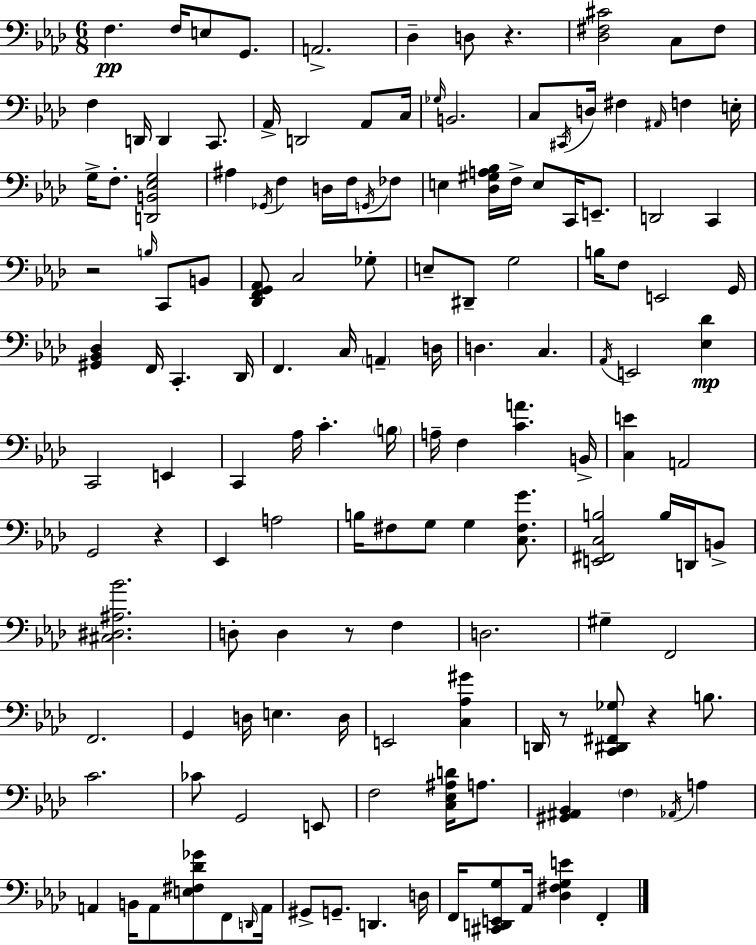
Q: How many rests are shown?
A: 6